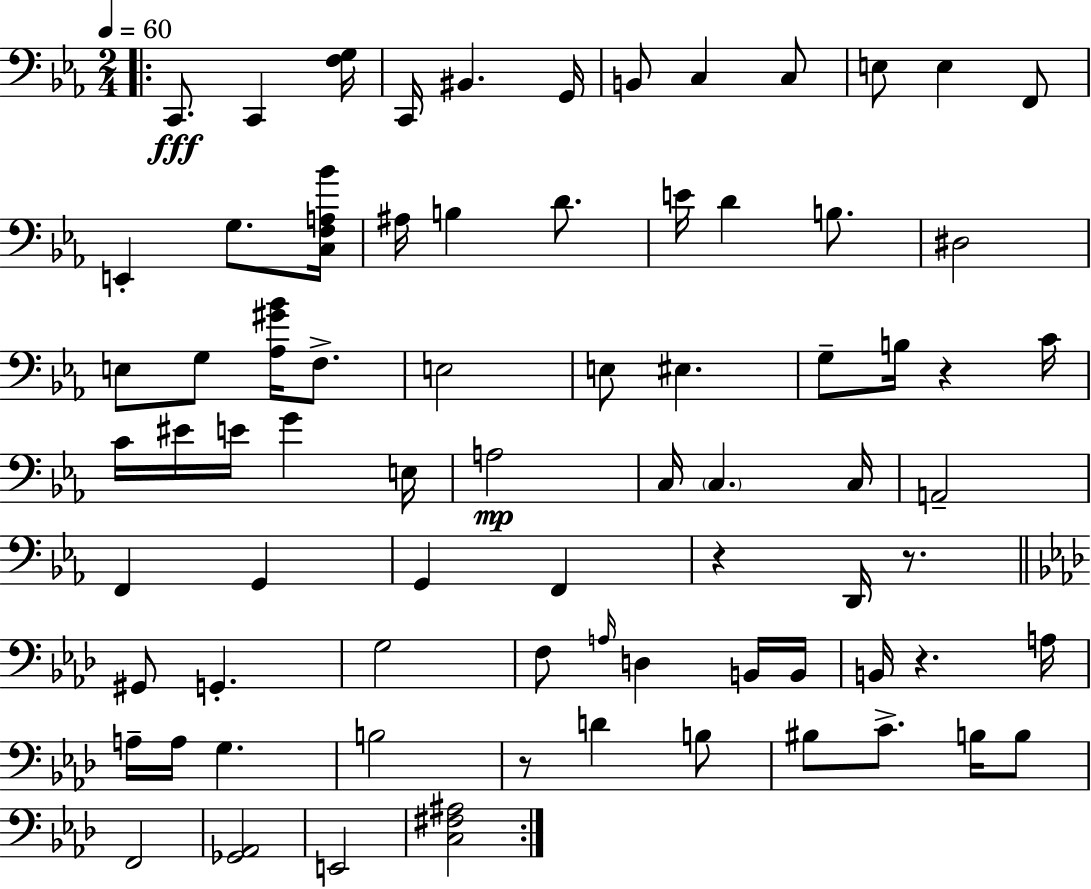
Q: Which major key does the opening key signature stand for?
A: Eb major